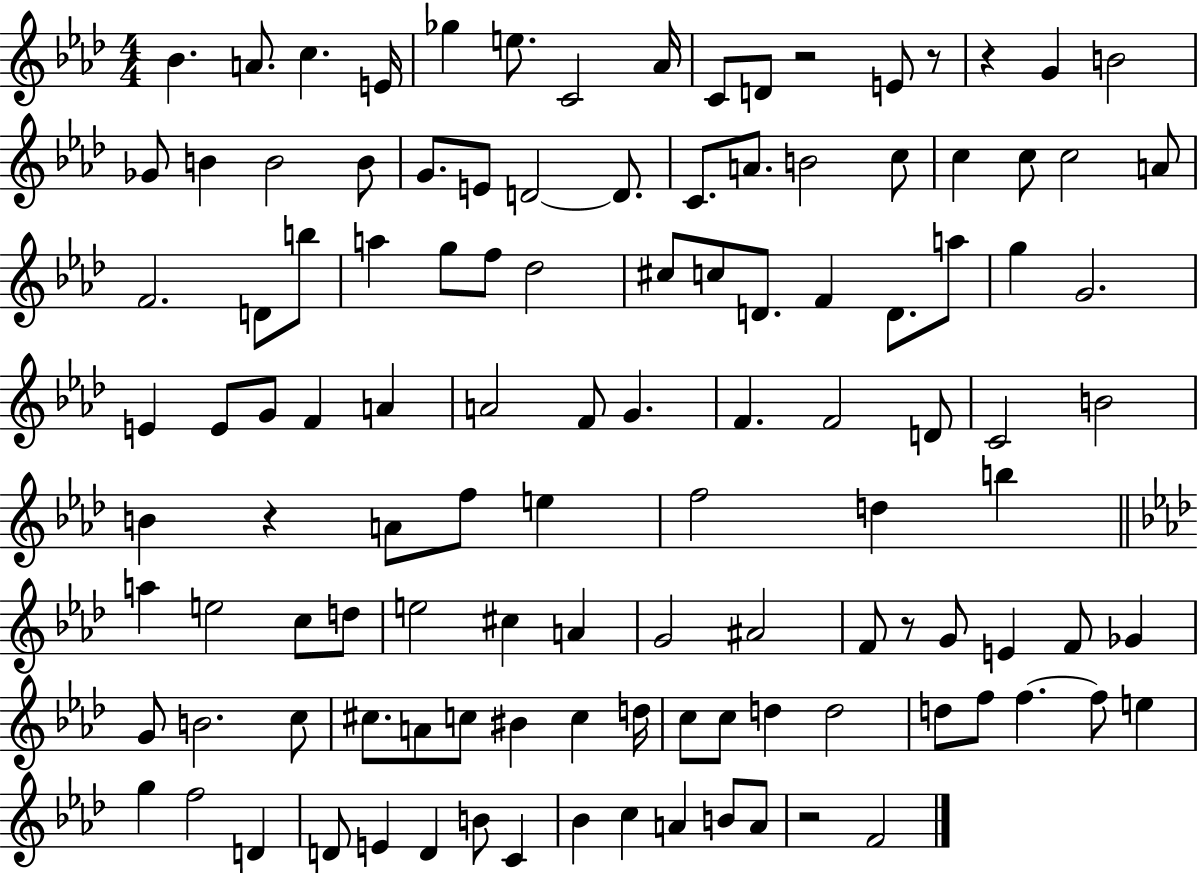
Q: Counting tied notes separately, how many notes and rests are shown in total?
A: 116